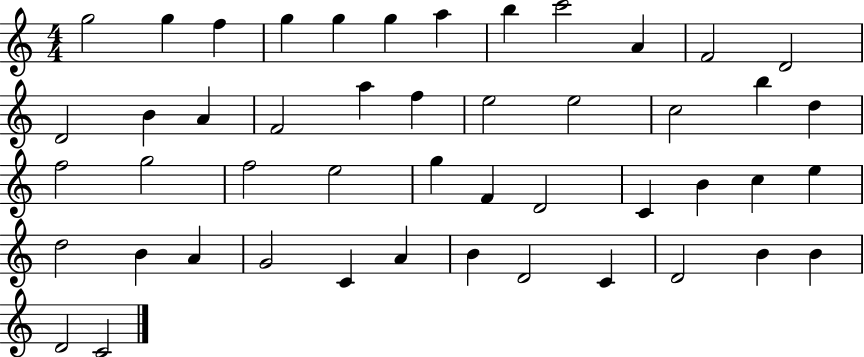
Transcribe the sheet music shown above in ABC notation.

X:1
T:
M:4/4
L:1/8
K:C
g4 g2 f2 | g2 g2 g2 a2 | b2 c'4 A2 | F4 D4 |
D4 B2 A2 | F4 a2 f2 | e4 e4 | c4 b2 d2 |
f4 g4 | f4 e4 | g2 F2 D4 | C2 B2 c2 e2 |
d4 B2 A2 | G4 C2 A2 | B2 D4 C2 | D4 B2 B2 |
D4 C4 |]